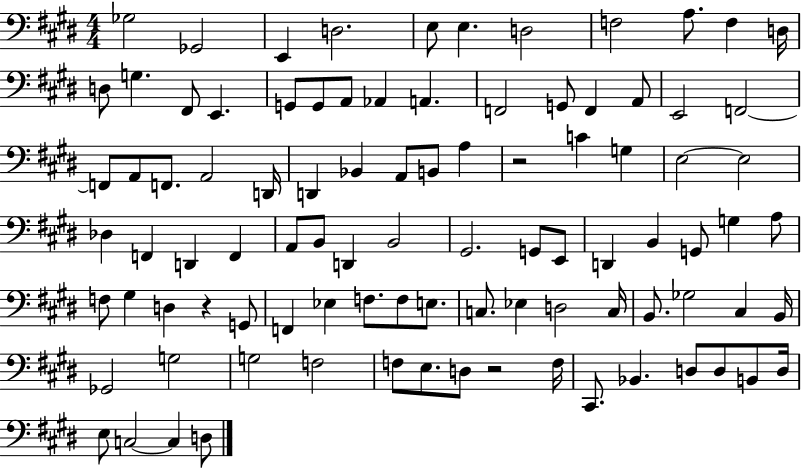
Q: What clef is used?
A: bass